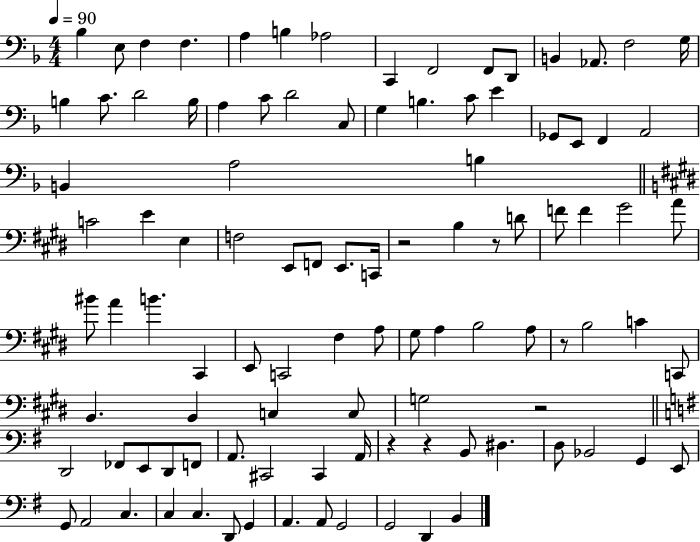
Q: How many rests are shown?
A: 6